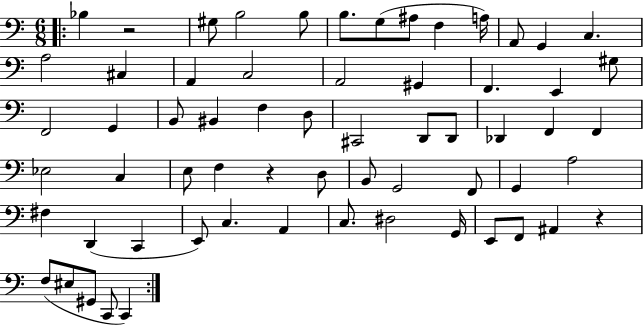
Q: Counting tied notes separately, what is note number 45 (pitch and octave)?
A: D2